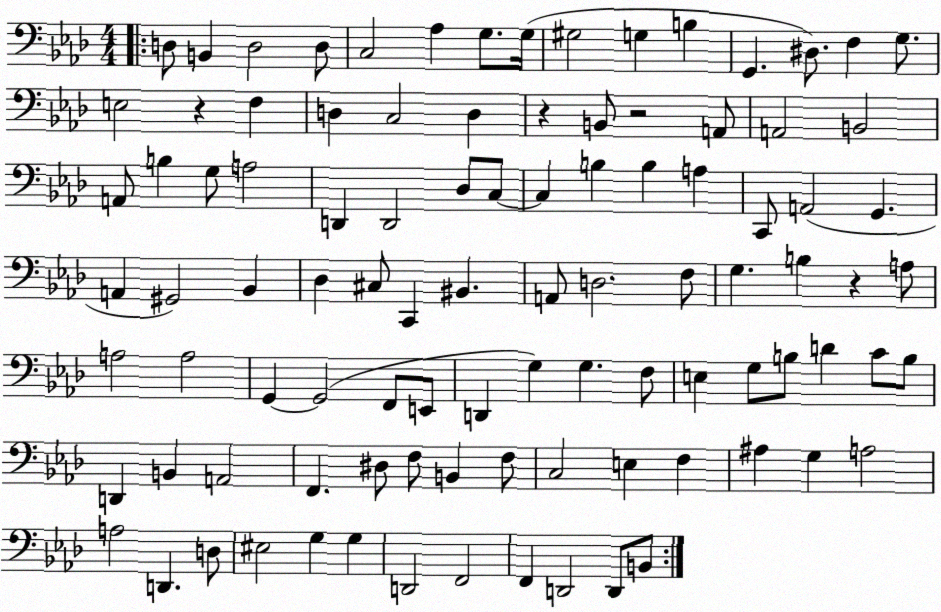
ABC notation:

X:1
T:
M:4/4
L:1/8
K:Ab clef=bass
|: =D, =B,,2 =D,4 =D, | C,4 A,2 G,3/2 (G,/2 | ^G,4 =G,2 =B,2 | G,,3 ^D,3/2) F,2 G,3/2 |
=E,4 z2 F,2 | =D,2 C,4 =D,2 | z2 =B,, z4 =A,, | =A,,4 =B,,4 |
=A,, =B,2 G, =A,4 | =D,,2 =D,,4 _D, C,- | C,2 =B,2 =B,2 =A,2 | C,, (=A,,4 G,,3 |
=A,,2 ^G,,4) B,,2 | D,2 ^C, =C,,2 ^B,,3 | =A,, =D,6 F, | G,3 =B,2 z2 =A, |
=A,4 =A,4 | G,,2- (G,,4 F,, =E,, | =D,,2 G,2) G,3 F, | =E,2 G, =B, =D2 C =B, |
=D,,2 =B,,2 =A,,4 | F,,3 ^D, F, =B,,2 F, | C,4 =E,2 F,2 | ^A,2 G,2 =A,4 |
=A,4 =D,,3 =D, | ^E,4 G,2 G,2 | =D,,4 F,,4 | F,,2 =D,,4 =D,, =B,, :|